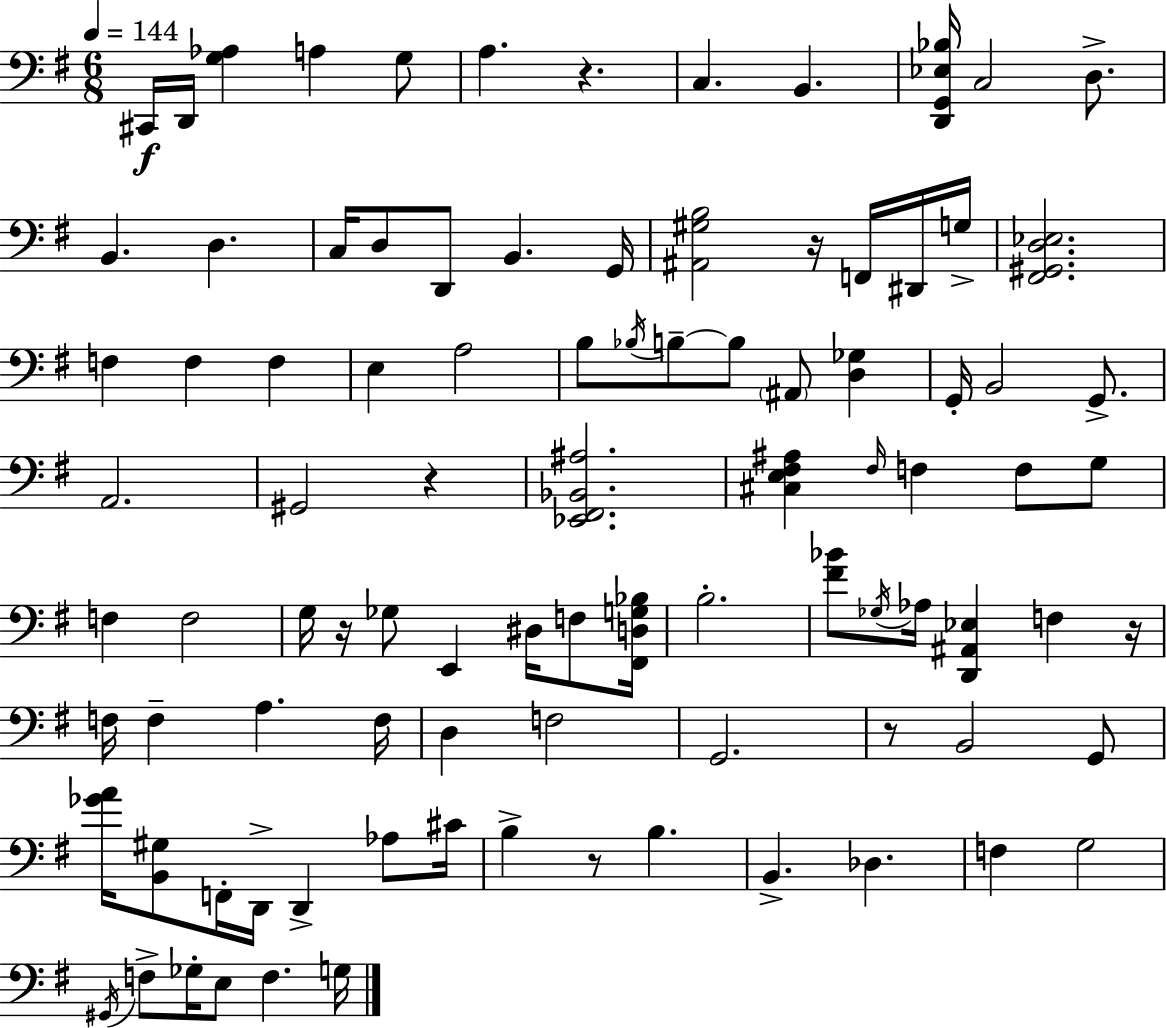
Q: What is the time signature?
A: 6/8